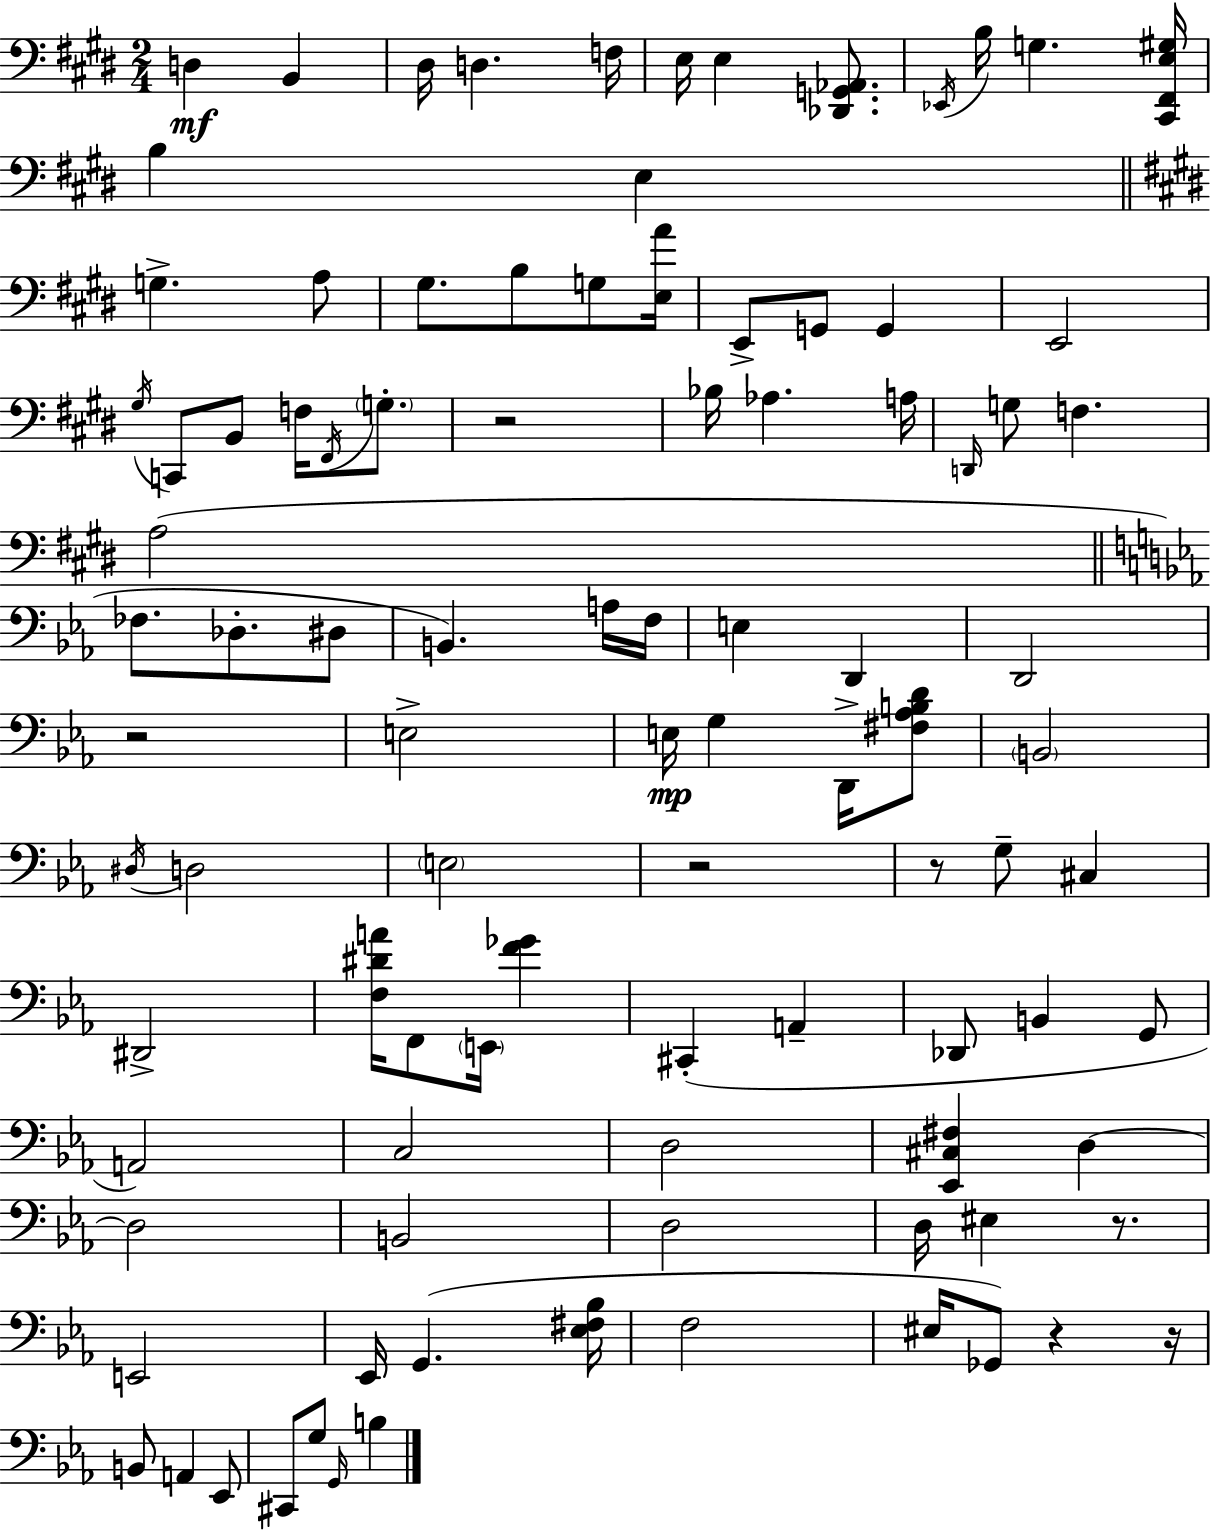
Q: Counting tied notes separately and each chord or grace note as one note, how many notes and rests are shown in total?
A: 98